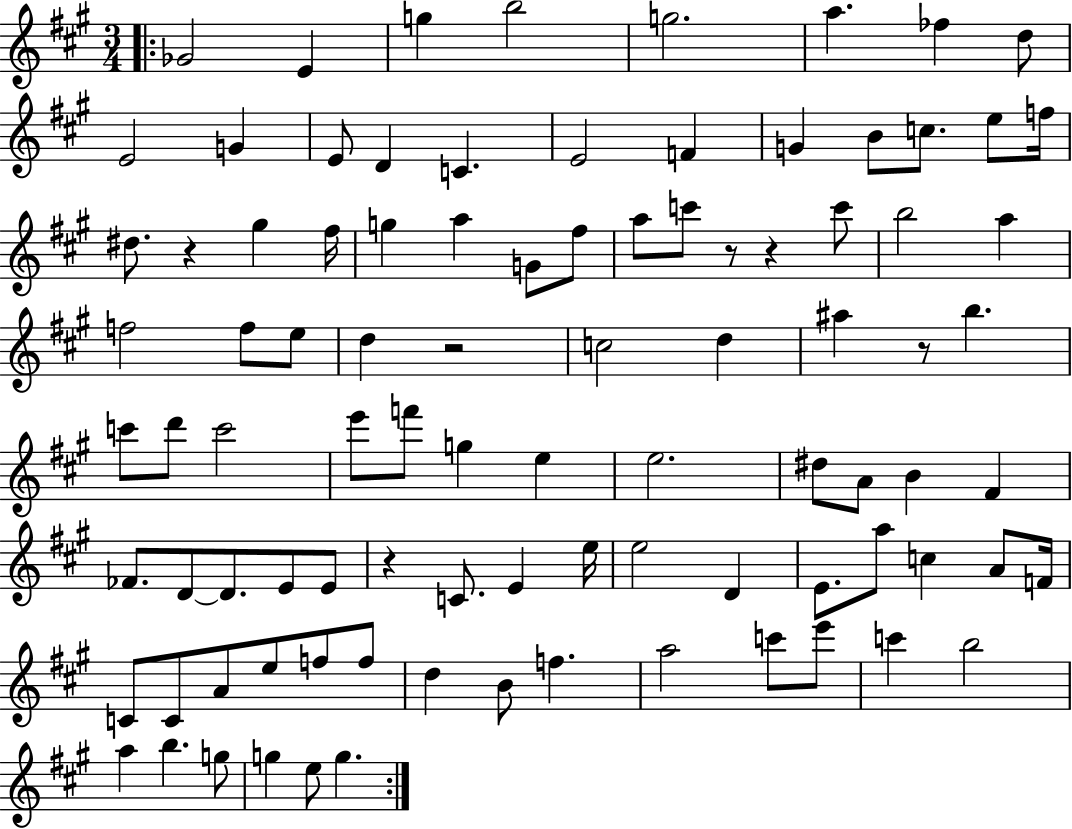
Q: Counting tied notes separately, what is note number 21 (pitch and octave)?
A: D#5